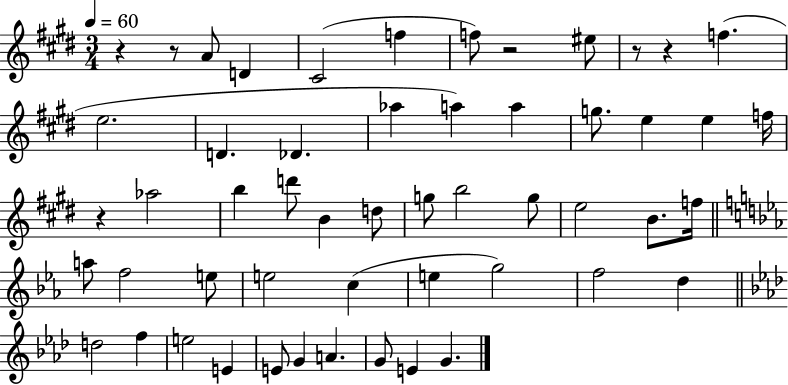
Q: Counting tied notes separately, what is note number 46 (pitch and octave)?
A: E4